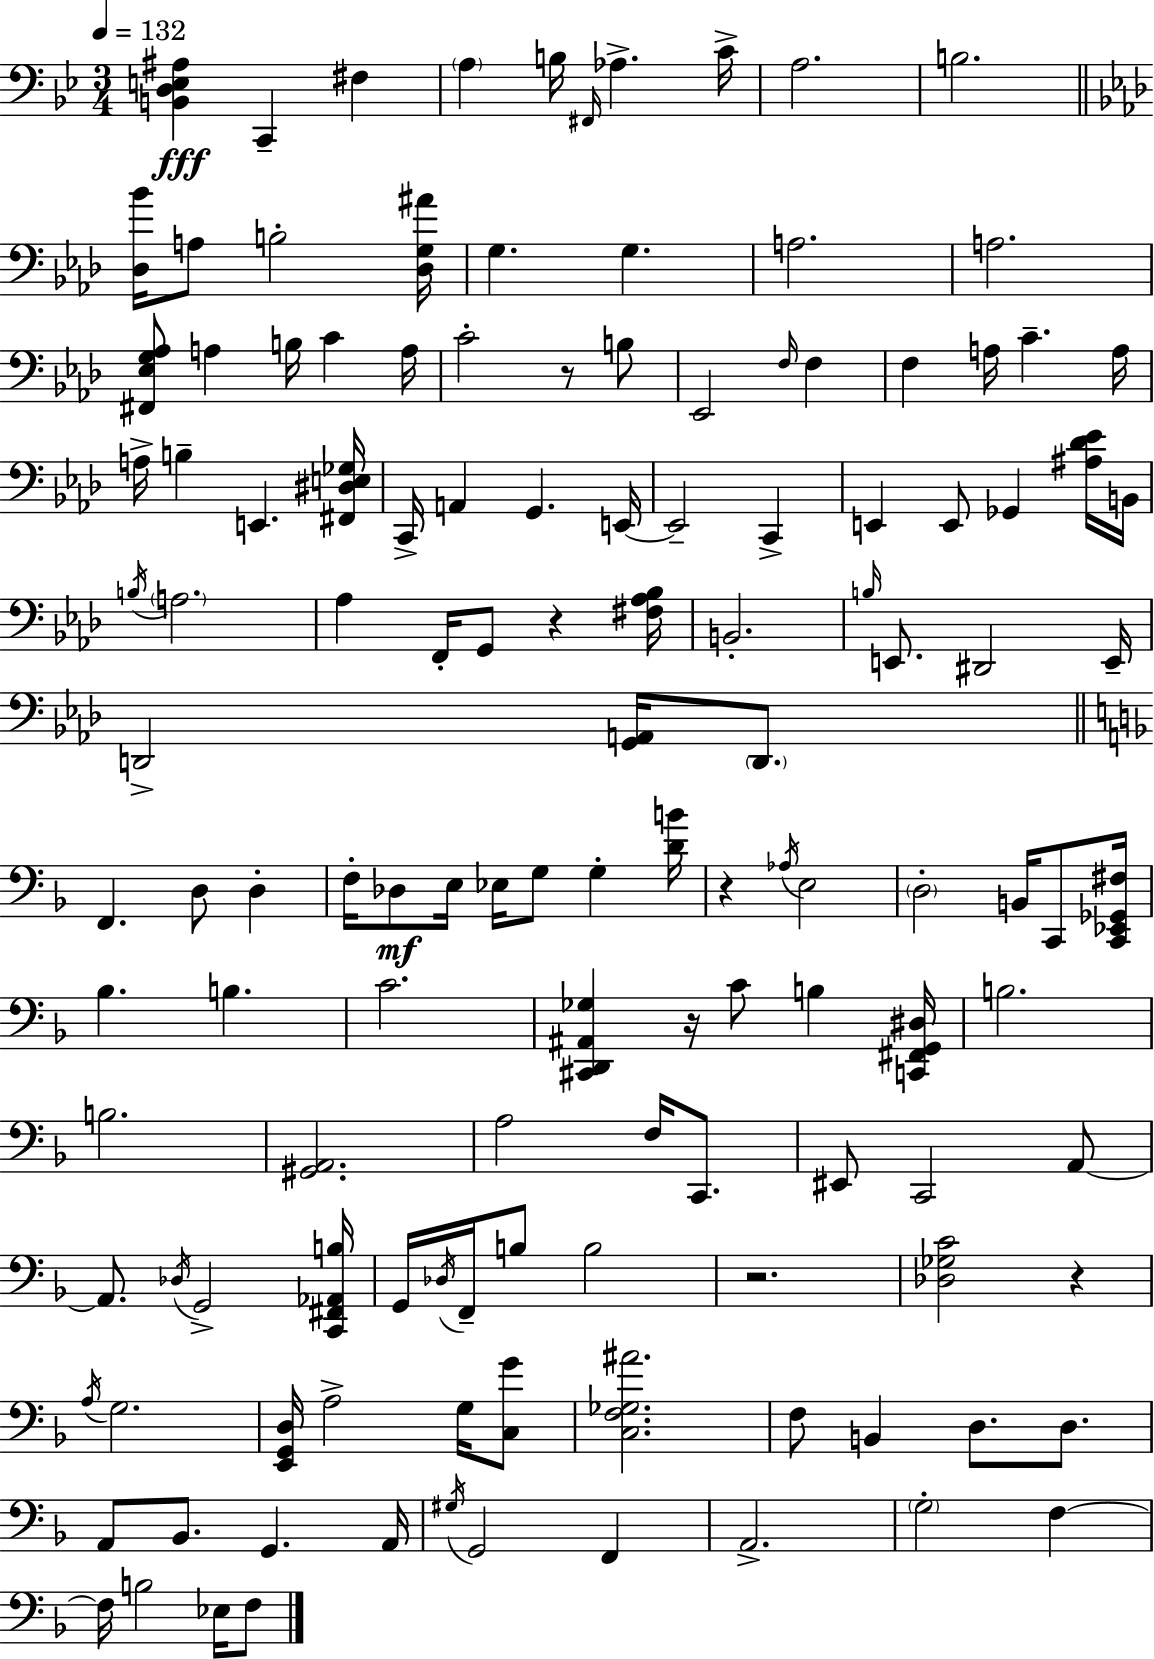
X:1
T:
M:3/4
L:1/8
Q:1/4=132
K:Gm clef=bass
!fff![=B,,D,=E,^A,]2 !tenuto!C,,2 ^F,2 | A,2 =B,/2 {^F,,/2} !accent!_A,3 !accent!C/2 | A,6 | =B,6 ||
K:Fm clef=bass
[D,B]/2 =A, .=B,4 [D,G,^A]/2 | G,3 G,3 | =A,6 | =A,6 |
[^F,,E,G,A,] =A,2 =B,/2 C2 =A,/2 | .C4 z =B, | E,,4 {F,/2} F,2 | F,2 =A,/2 !tenuto!C3 =A,/2 |
!accent!=A,/2 !tenuto!=B,2 =E,,3 [^F,,^D,=E,_G,]/2 | !accent!C,,/2 =A,,2 G,,3 =E,,/2- | !tenuto!=E,,4 !accent!C,,2 | =E,,2 =E,, _G,,2 [^A,D_E]/2 =B,,/2 |
{/=B,/2} =A,6 | A,2 .F,,/2 G,, z2 [^F,A,B,]/2 | .=B,,6 | {=B,/2} =E,,3/2 ^D,,4 !tenuto!=E,,/2 |
!accent!=D,,4 [G,,=A,,]/2 =D,,3/2 ||
K:Dm clef=bass
F,,3 D, .D,2 | .F,/2 !mf!_D, E,/2 _E,/2 G, .G,2 [=D=B]/2 | z2 {/_A,/2} E,4 | .D,4 =B,,/2 C,, [C,,_E,,_G,,^F,]/2 |
B,3 =B,3 | C6 | [^C,,D,,^A,,_G,]2 z/2 =C =B,2 [=C,,^F,,=G,,^D,]/2 | =B,6 |
=B,6 | [^G,,A,,]6 | A,4 F,/2 C,,3/2 | ^E,, C,,4 A,,- |
A,,3/2 {/_D,/2} !accent!G,,4 [C,,^F,,_A,,=B,]/2 | G,,/2 {/_D,/2} !tenuto!F,,/2 =B, =B,4 | z6 | [_D,_G,C]4 z2 |
{/A,/2} G,6 | [E,,G,,D,]/2 !accent!A,4 G,/2 [C,G] | [C,F,_G,^A]6 | F, =B,,2 D,3/2 D,3/2 |
A,, B,,3/2 G,,3 A,,/2 | {/^G,/2} =G,,4 F,,2 | !accent!A,,6 | .G,4 F,2- |
F,/2 =B,4 _E,/2 F, |]